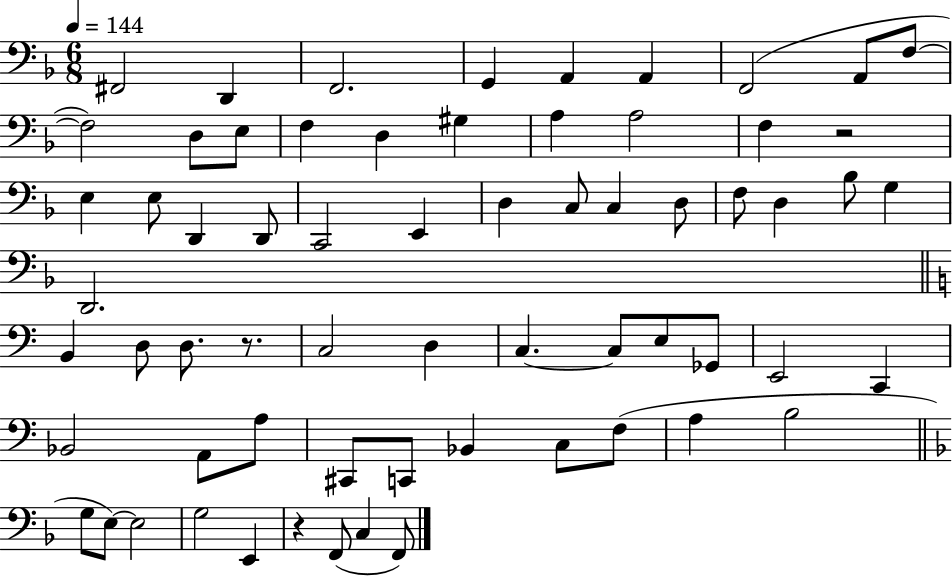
{
  \clef bass
  \numericTimeSignature
  \time 6/8
  \key f \major
  \tempo 4 = 144
  fis,2 d,4 | f,2. | g,4 a,4 a,4 | f,2( a,8 f8~ | \break f2) d8 e8 | f4 d4 gis4 | a4 a2 | f4 r2 | \break e4 e8 d,4 d,8 | c,2 e,4 | d4 c8 c4 d8 | f8 d4 bes8 g4 | \break d,2. | \bar "||" \break \key a \minor b,4 d8 d8. r8. | c2 d4 | c4.~ c8 e8 ges,8 | e,2 c,4 | \break bes,2 a,8 a8 | cis,8 c,8 bes,4 c8 f8( | a4 b2 | \bar "||" \break \key f \major g8 e8~) e2 | g2 e,4 | r4 f,8( c4 f,8) | \bar "|."
}